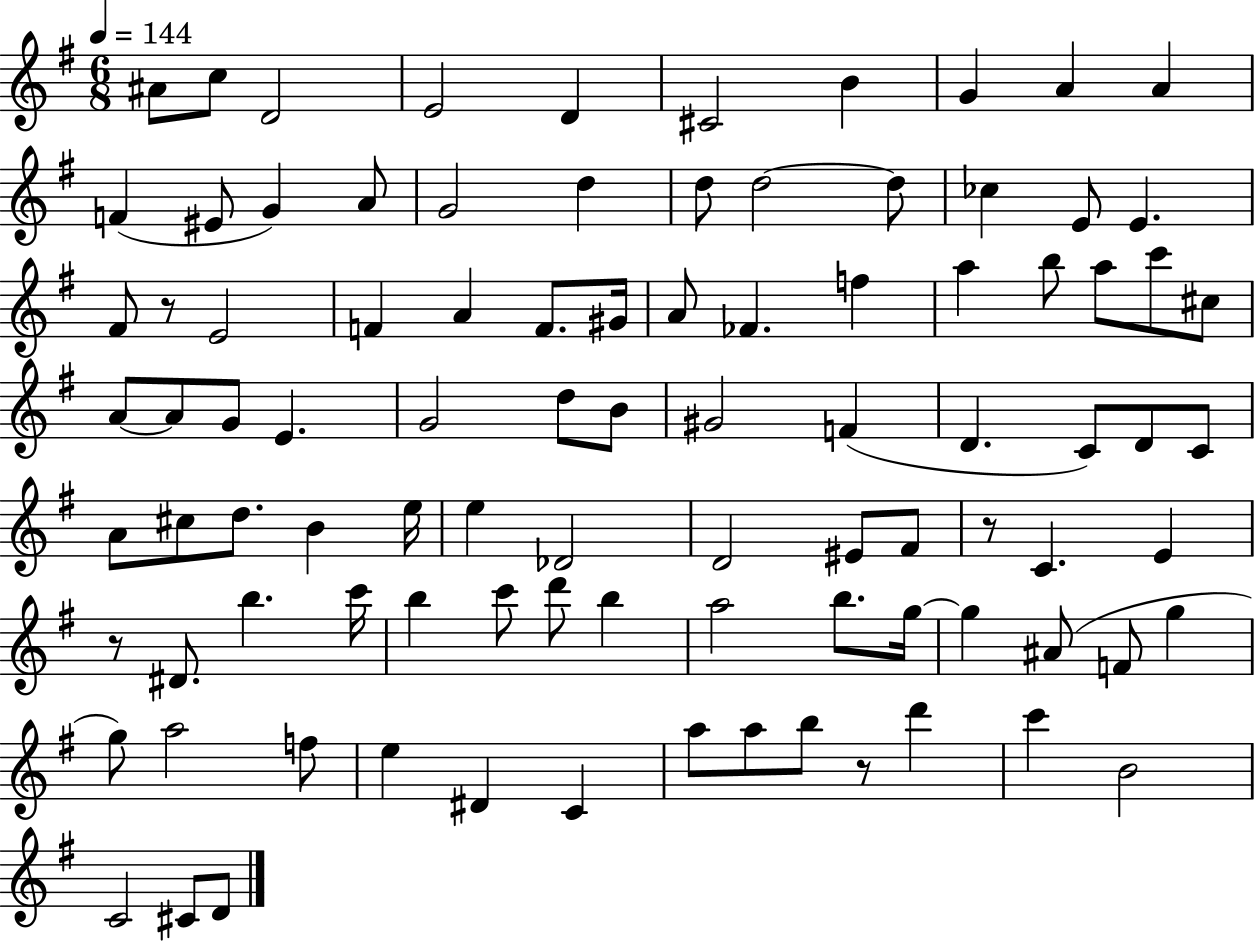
{
  \clef treble
  \numericTimeSignature
  \time 6/8
  \key g \major
  \tempo 4 = 144
  ais'8 c''8 d'2 | e'2 d'4 | cis'2 b'4 | g'4 a'4 a'4 | \break f'4( eis'8 g'4) a'8 | g'2 d''4 | d''8 d''2~ d''8 | ces''4 e'8 e'4. | \break fis'8 r8 e'2 | f'4 a'4 f'8. gis'16 | a'8 fes'4. f''4 | a''4 b''8 a''8 c'''8 cis''8 | \break a'8~ a'8 g'8 e'4. | g'2 d''8 b'8 | gis'2 f'4( | d'4. c'8) d'8 c'8 | \break a'8 cis''8 d''8. b'4 e''16 | e''4 des'2 | d'2 eis'8 fis'8 | r8 c'4. e'4 | \break r8 dis'8. b''4. c'''16 | b''4 c'''8 d'''8 b''4 | a''2 b''8. g''16~ | g''4 ais'8( f'8 g''4 | \break g''8) a''2 f''8 | e''4 dis'4 c'4 | a''8 a''8 b''8 r8 d'''4 | c'''4 b'2 | \break c'2 cis'8 d'8 | \bar "|."
}